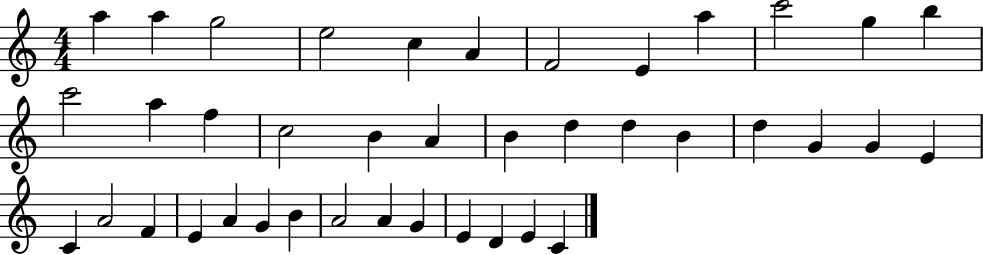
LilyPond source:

{
  \clef treble
  \numericTimeSignature
  \time 4/4
  \key c \major
  a''4 a''4 g''2 | e''2 c''4 a'4 | f'2 e'4 a''4 | c'''2 g''4 b''4 | \break c'''2 a''4 f''4 | c''2 b'4 a'4 | b'4 d''4 d''4 b'4 | d''4 g'4 g'4 e'4 | \break c'4 a'2 f'4 | e'4 a'4 g'4 b'4 | a'2 a'4 g'4 | e'4 d'4 e'4 c'4 | \break \bar "|."
}